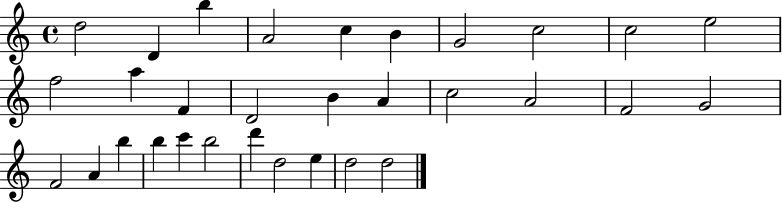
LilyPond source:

{
  \clef treble
  \time 4/4
  \defaultTimeSignature
  \key c \major
  d''2 d'4 b''4 | a'2 c''4 b'4 | g'2 c''2 | c''2 e''2 | \break f''2 a''4 f'4 | d'2 b'4 a'4 | c''2 a'2 | f'2 g'2 | \break f'2 a'4 b''4 | b''4 c'''4 b''2 | d'''4 d''2 e''4 | d''2 d''2 | \break \bar "|."
}